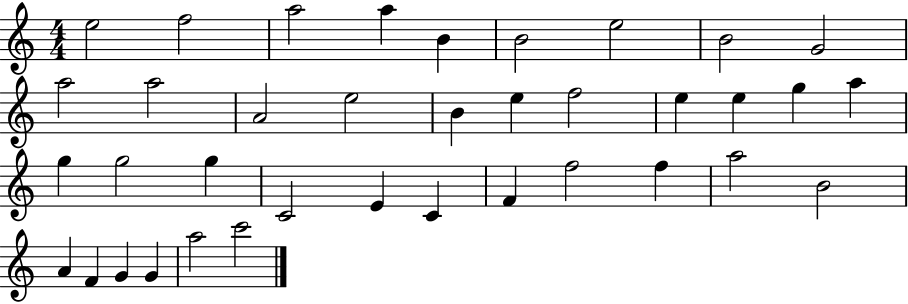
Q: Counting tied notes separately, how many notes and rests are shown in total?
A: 37